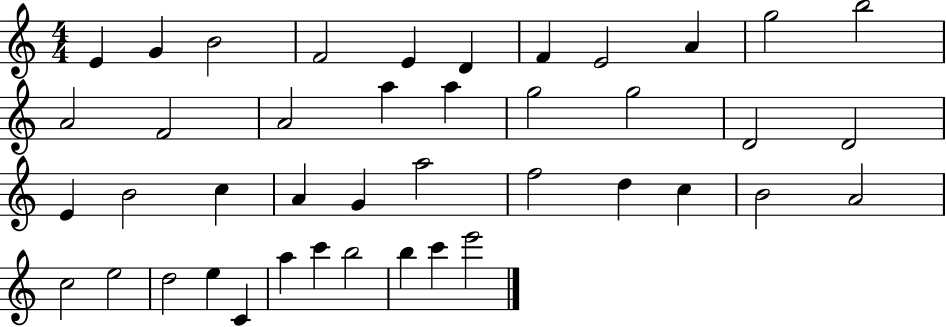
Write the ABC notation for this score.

X:1
T:
M:4/4
L:1/8
K:C
E2 G2 B4 | F4 E2 D2 | F2 E4 A2 | g4 b4 |
A4 F4 | A4 a2 a2 | g4 g4 | D4 D4 |
E2 B4 c2 | A2 G2 a4 | f4 d2 c2 | B4 A4 |
c4 e4 | d4 e2 C2 | a2 c'2 b4 | b2 c'2 e'4 |]